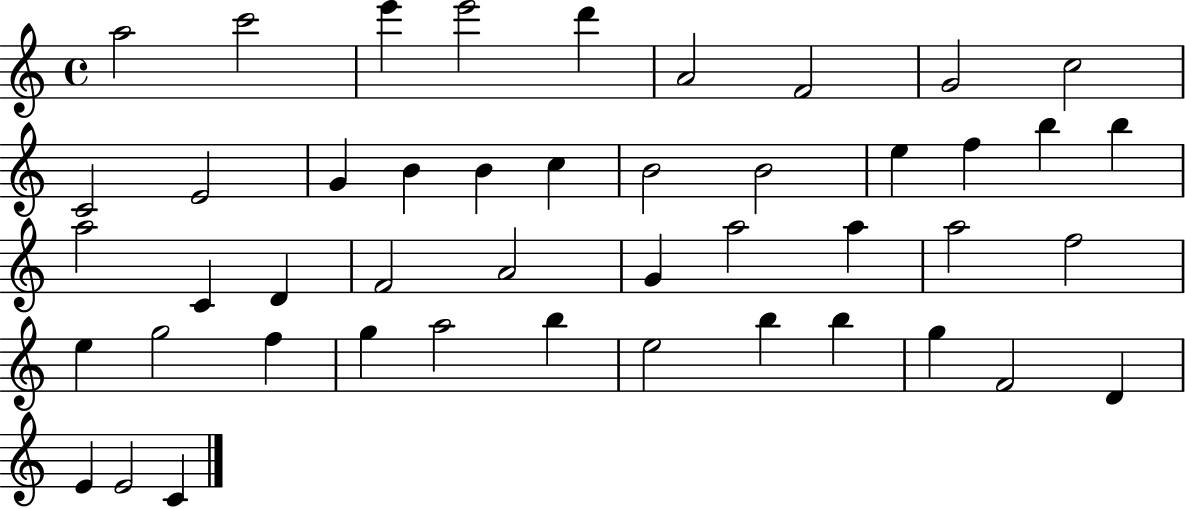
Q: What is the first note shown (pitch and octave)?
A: A5